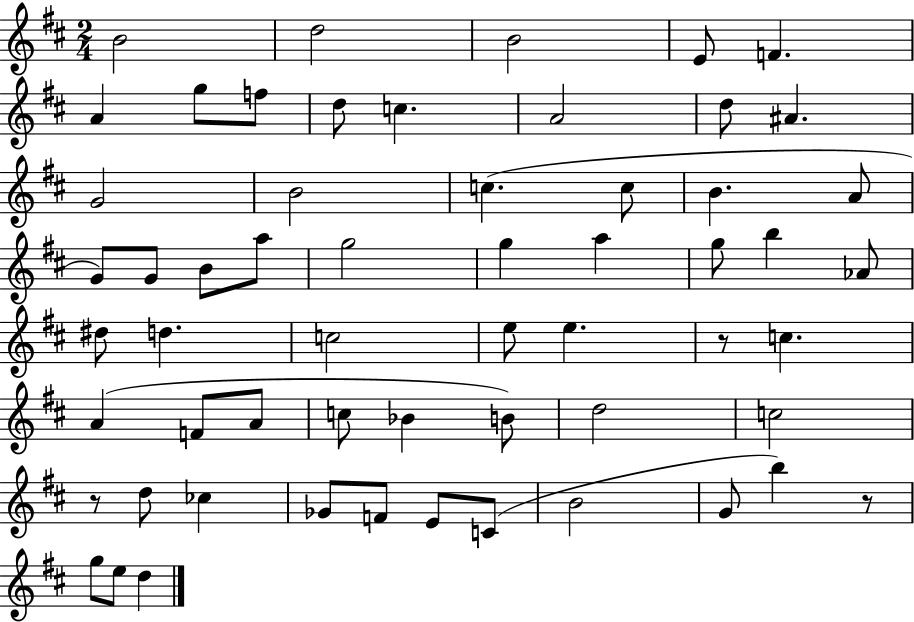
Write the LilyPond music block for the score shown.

{
  \clef treble
  \numericTimeSignature
  \time 2/4
  \key d \major
  b'2 | d''2 | b'2 | e'8 f'4. | \break a'4 g''8 f''8 | d''8 c''4. | a'2 | d''8 ais'4. | \break g'2 | b'2 | c''4.( c''8 | b'4. a'8 | \break g'8) g'8 b'8 a''8 | g''2 | g''4 a''4 | g''8 b''4 aes'8 | \break dis''8 d''4. | c''2 | e''8 e''4. | r8 c''4. | \break a'4( f'8 a'8 | c''8 bes'4 b'8) | d''2 | c''2 | \break r8 d''8 ces''4 | ges'8 f'8 e'8 c'8( | b'2 | g'8 b''4) r8 | \break g''8 e''8 d''4 | \bar "|."
}